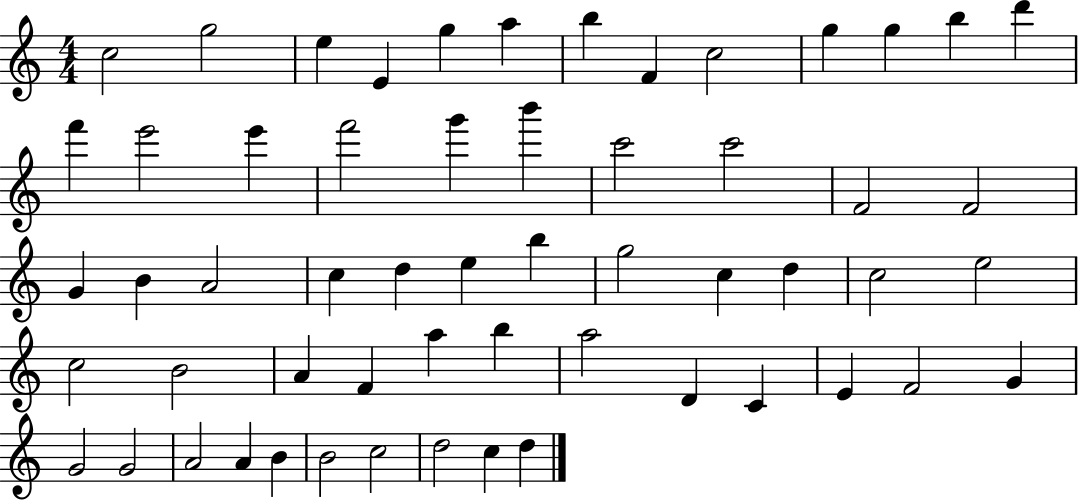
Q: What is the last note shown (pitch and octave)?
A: D5